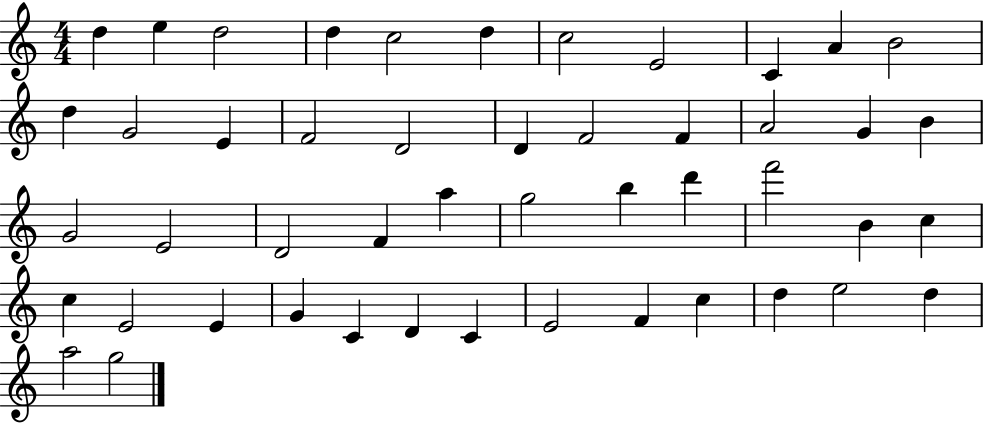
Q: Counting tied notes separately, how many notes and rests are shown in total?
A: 48